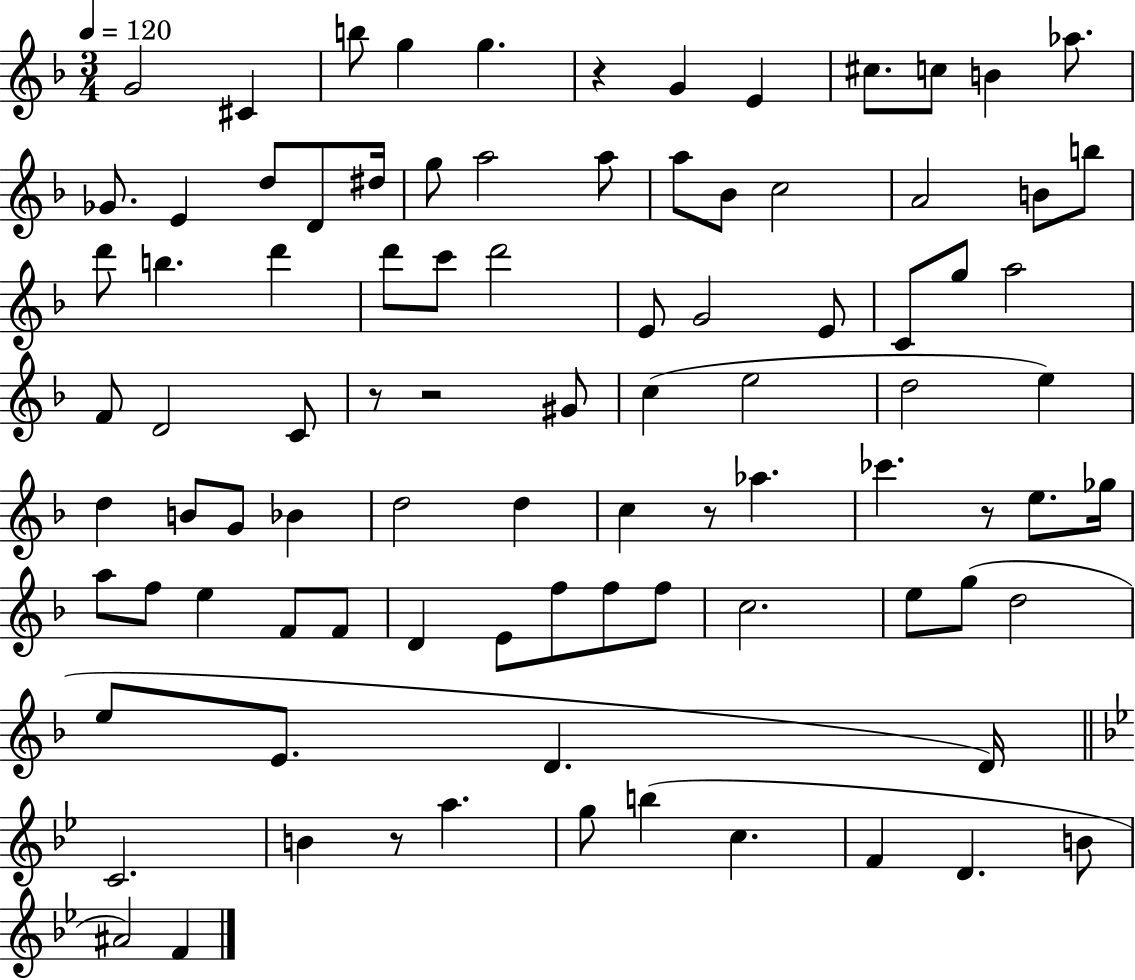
X:1
T:
M:3/4
L:1/8
Q:1/4=120
K:F
G4 ^C2 | =b g2 g3 | z2 G2 E2 | ^c3/2 =c =B2 _a3/2 |
_G3/2 E2 d D ^d/2 | g a4 a | a B c4 | A4 =B =b |
d' =b3 d'2 | d' c' d'4 | E G4 E | C g a4 |
F D4 C | z z4 ^G | (c2 e4 | d4 e2) |
d2 =B G _B2 | d4 d2 | c2 z _a3 | _c'3 z e3/2 _g/2 |
a f e2 F F | D2 E f f f | c6 | e (g d4 |
e E3/2 D3 D/2) ||
K:Bb
C6 | =B2 z a3 | g (=b2 c3 | F2 D3 =B |
^A4) F2 |]